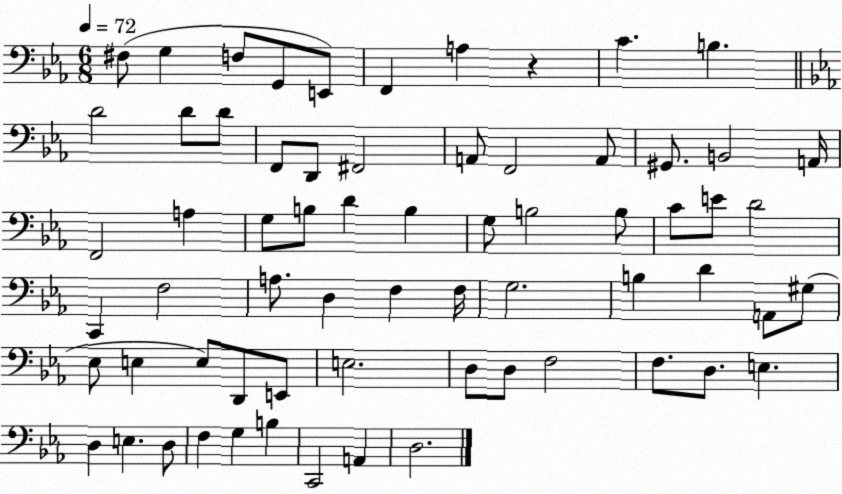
X:1
T:
M:6/8
L:1/8
Q:1/4=72
K:Eb clef=bass
(^F, G,2 =F, G,, =E,,) | F,,2 =A,2 z2 | C3 =B,3 ||
K:Eb clef=bass
D4 D D | F,, D,, ^F,,4 | =A,, F,,4 =A,, | ^G,,3/2 =B,,4 =A,,/2 |
F,,4 =A,2 | G, =B, D2 =B,2 | G, =B,4 =B, | C =E D4 |
C,,2 F,4 | =A,3/2 D,2 F,2 F,/2 | G,6 | =B,2 D2 =A,, (^G, |
E, =E,2 =E,) D,, =E,, | =E,6 | D, D, F,4 | F,3/2 D,3/2 =E,3 |
D,2 =E,3 D, | F,2 G,2 =B,2 | C,,4 =A,,2 | D,6 |]